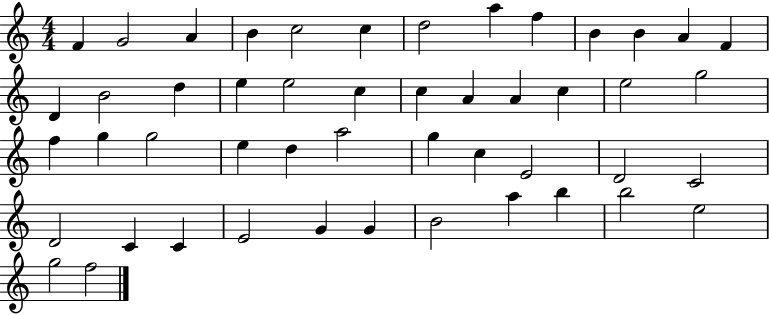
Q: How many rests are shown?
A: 0